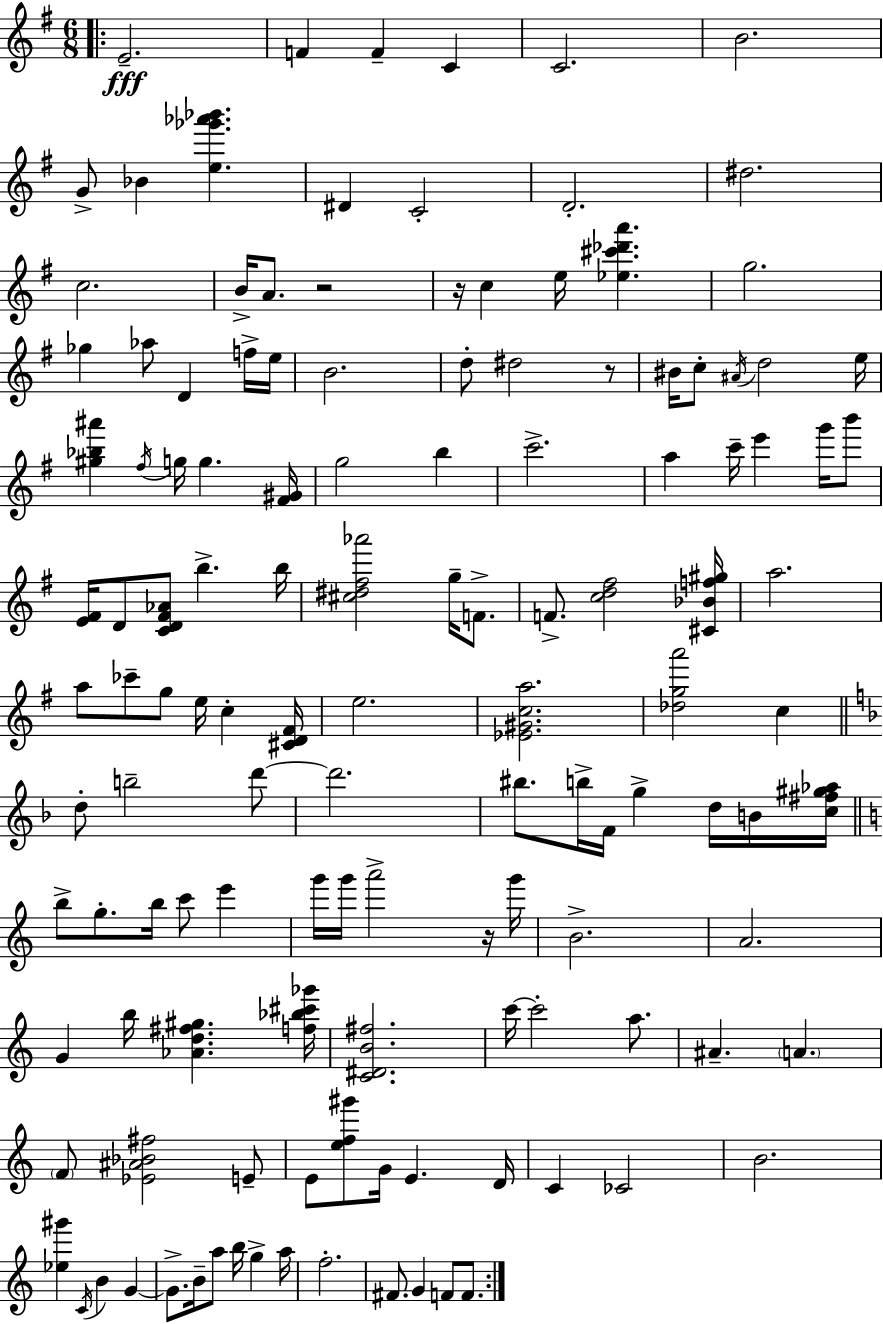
X:1
T:
M:6/8
L:1/8
K:Em
|: !fff!!tenuto!E6 | =F2 !tenuto!=F2 C2 | C6 | B6 |
!accent!G _B2 [e_g'_a'_b']3 | ^D2 .C4 | .D6 | ^d6 |
c6 | !accent!B/2 A3/2 z4 | z/2 c2 e/2 [_e^c'_d'a']3 | g6 |
_g2 _a D2 !accent!=f/2 e/2 | B6 | .d ^d4 z | ^B/2 .c {/^A/2} d4 e/2 |
[^g_b^a']2 {/f/2} =g/2 =g3 [F^G]/2 | g4 b2 | !accent!c'6 | a2 !tenuto!c'/2 e'2 g'/2 b' |
[EF]/2 D [CDF_A] !accent!b3 b/2 | [^c^df_a']4 !tenuto!g/2 !accent!=F3/2 | !accent!=F3/2 [cd^f]4 [^C_B=f^g]/2 | a6 |
a !tenuto!_c' g e/2 .=c2 [^CDF]/2 | e6 | [_E^Gca]6 | [_dga']4 c2 ||
K:Dm
.d !tenuto!=b4 d'- | d'6 | ^b3/2 !accent!=b/2 F/2 !accent!g2 d/2 =B/2 [c^f^g_a]/2 ||
K:C
!accent!b .g3/2 b/2 c' e'2 | g'/2 g'/2 !accent!a'4 z/2 g'/2 | !accent!B6 | A6 |
G2 b/2 [_Ad^f^g]3 [=f_b^c'_g']/2 | [C^DB^f]6 | c'/2- .c'4 a3/2 | !tenuto!^A3 =A3 |
F [_E^A_B^f]4 !tenuto!=E | E [ef^g'] =G/2 E3 D/2 | C2 _C4 | B6 |
[_e^g']2 {/C/2} B2 =G2- | !accent!G3/2 !tenuto!B/2 a b/2 !accent!g2 a/2 | .f6 | ^F3/2 G2 =F =F3/2 :|